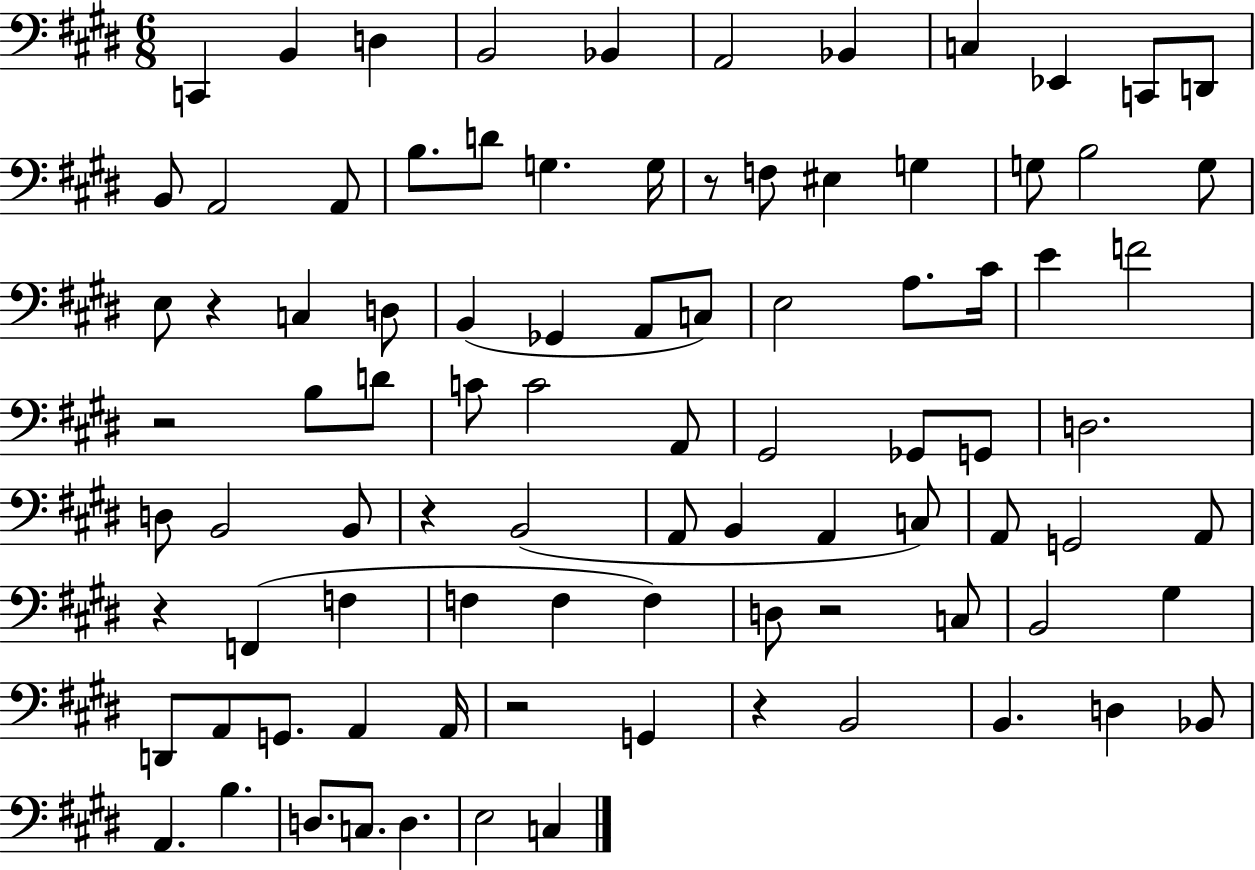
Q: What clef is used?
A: bass